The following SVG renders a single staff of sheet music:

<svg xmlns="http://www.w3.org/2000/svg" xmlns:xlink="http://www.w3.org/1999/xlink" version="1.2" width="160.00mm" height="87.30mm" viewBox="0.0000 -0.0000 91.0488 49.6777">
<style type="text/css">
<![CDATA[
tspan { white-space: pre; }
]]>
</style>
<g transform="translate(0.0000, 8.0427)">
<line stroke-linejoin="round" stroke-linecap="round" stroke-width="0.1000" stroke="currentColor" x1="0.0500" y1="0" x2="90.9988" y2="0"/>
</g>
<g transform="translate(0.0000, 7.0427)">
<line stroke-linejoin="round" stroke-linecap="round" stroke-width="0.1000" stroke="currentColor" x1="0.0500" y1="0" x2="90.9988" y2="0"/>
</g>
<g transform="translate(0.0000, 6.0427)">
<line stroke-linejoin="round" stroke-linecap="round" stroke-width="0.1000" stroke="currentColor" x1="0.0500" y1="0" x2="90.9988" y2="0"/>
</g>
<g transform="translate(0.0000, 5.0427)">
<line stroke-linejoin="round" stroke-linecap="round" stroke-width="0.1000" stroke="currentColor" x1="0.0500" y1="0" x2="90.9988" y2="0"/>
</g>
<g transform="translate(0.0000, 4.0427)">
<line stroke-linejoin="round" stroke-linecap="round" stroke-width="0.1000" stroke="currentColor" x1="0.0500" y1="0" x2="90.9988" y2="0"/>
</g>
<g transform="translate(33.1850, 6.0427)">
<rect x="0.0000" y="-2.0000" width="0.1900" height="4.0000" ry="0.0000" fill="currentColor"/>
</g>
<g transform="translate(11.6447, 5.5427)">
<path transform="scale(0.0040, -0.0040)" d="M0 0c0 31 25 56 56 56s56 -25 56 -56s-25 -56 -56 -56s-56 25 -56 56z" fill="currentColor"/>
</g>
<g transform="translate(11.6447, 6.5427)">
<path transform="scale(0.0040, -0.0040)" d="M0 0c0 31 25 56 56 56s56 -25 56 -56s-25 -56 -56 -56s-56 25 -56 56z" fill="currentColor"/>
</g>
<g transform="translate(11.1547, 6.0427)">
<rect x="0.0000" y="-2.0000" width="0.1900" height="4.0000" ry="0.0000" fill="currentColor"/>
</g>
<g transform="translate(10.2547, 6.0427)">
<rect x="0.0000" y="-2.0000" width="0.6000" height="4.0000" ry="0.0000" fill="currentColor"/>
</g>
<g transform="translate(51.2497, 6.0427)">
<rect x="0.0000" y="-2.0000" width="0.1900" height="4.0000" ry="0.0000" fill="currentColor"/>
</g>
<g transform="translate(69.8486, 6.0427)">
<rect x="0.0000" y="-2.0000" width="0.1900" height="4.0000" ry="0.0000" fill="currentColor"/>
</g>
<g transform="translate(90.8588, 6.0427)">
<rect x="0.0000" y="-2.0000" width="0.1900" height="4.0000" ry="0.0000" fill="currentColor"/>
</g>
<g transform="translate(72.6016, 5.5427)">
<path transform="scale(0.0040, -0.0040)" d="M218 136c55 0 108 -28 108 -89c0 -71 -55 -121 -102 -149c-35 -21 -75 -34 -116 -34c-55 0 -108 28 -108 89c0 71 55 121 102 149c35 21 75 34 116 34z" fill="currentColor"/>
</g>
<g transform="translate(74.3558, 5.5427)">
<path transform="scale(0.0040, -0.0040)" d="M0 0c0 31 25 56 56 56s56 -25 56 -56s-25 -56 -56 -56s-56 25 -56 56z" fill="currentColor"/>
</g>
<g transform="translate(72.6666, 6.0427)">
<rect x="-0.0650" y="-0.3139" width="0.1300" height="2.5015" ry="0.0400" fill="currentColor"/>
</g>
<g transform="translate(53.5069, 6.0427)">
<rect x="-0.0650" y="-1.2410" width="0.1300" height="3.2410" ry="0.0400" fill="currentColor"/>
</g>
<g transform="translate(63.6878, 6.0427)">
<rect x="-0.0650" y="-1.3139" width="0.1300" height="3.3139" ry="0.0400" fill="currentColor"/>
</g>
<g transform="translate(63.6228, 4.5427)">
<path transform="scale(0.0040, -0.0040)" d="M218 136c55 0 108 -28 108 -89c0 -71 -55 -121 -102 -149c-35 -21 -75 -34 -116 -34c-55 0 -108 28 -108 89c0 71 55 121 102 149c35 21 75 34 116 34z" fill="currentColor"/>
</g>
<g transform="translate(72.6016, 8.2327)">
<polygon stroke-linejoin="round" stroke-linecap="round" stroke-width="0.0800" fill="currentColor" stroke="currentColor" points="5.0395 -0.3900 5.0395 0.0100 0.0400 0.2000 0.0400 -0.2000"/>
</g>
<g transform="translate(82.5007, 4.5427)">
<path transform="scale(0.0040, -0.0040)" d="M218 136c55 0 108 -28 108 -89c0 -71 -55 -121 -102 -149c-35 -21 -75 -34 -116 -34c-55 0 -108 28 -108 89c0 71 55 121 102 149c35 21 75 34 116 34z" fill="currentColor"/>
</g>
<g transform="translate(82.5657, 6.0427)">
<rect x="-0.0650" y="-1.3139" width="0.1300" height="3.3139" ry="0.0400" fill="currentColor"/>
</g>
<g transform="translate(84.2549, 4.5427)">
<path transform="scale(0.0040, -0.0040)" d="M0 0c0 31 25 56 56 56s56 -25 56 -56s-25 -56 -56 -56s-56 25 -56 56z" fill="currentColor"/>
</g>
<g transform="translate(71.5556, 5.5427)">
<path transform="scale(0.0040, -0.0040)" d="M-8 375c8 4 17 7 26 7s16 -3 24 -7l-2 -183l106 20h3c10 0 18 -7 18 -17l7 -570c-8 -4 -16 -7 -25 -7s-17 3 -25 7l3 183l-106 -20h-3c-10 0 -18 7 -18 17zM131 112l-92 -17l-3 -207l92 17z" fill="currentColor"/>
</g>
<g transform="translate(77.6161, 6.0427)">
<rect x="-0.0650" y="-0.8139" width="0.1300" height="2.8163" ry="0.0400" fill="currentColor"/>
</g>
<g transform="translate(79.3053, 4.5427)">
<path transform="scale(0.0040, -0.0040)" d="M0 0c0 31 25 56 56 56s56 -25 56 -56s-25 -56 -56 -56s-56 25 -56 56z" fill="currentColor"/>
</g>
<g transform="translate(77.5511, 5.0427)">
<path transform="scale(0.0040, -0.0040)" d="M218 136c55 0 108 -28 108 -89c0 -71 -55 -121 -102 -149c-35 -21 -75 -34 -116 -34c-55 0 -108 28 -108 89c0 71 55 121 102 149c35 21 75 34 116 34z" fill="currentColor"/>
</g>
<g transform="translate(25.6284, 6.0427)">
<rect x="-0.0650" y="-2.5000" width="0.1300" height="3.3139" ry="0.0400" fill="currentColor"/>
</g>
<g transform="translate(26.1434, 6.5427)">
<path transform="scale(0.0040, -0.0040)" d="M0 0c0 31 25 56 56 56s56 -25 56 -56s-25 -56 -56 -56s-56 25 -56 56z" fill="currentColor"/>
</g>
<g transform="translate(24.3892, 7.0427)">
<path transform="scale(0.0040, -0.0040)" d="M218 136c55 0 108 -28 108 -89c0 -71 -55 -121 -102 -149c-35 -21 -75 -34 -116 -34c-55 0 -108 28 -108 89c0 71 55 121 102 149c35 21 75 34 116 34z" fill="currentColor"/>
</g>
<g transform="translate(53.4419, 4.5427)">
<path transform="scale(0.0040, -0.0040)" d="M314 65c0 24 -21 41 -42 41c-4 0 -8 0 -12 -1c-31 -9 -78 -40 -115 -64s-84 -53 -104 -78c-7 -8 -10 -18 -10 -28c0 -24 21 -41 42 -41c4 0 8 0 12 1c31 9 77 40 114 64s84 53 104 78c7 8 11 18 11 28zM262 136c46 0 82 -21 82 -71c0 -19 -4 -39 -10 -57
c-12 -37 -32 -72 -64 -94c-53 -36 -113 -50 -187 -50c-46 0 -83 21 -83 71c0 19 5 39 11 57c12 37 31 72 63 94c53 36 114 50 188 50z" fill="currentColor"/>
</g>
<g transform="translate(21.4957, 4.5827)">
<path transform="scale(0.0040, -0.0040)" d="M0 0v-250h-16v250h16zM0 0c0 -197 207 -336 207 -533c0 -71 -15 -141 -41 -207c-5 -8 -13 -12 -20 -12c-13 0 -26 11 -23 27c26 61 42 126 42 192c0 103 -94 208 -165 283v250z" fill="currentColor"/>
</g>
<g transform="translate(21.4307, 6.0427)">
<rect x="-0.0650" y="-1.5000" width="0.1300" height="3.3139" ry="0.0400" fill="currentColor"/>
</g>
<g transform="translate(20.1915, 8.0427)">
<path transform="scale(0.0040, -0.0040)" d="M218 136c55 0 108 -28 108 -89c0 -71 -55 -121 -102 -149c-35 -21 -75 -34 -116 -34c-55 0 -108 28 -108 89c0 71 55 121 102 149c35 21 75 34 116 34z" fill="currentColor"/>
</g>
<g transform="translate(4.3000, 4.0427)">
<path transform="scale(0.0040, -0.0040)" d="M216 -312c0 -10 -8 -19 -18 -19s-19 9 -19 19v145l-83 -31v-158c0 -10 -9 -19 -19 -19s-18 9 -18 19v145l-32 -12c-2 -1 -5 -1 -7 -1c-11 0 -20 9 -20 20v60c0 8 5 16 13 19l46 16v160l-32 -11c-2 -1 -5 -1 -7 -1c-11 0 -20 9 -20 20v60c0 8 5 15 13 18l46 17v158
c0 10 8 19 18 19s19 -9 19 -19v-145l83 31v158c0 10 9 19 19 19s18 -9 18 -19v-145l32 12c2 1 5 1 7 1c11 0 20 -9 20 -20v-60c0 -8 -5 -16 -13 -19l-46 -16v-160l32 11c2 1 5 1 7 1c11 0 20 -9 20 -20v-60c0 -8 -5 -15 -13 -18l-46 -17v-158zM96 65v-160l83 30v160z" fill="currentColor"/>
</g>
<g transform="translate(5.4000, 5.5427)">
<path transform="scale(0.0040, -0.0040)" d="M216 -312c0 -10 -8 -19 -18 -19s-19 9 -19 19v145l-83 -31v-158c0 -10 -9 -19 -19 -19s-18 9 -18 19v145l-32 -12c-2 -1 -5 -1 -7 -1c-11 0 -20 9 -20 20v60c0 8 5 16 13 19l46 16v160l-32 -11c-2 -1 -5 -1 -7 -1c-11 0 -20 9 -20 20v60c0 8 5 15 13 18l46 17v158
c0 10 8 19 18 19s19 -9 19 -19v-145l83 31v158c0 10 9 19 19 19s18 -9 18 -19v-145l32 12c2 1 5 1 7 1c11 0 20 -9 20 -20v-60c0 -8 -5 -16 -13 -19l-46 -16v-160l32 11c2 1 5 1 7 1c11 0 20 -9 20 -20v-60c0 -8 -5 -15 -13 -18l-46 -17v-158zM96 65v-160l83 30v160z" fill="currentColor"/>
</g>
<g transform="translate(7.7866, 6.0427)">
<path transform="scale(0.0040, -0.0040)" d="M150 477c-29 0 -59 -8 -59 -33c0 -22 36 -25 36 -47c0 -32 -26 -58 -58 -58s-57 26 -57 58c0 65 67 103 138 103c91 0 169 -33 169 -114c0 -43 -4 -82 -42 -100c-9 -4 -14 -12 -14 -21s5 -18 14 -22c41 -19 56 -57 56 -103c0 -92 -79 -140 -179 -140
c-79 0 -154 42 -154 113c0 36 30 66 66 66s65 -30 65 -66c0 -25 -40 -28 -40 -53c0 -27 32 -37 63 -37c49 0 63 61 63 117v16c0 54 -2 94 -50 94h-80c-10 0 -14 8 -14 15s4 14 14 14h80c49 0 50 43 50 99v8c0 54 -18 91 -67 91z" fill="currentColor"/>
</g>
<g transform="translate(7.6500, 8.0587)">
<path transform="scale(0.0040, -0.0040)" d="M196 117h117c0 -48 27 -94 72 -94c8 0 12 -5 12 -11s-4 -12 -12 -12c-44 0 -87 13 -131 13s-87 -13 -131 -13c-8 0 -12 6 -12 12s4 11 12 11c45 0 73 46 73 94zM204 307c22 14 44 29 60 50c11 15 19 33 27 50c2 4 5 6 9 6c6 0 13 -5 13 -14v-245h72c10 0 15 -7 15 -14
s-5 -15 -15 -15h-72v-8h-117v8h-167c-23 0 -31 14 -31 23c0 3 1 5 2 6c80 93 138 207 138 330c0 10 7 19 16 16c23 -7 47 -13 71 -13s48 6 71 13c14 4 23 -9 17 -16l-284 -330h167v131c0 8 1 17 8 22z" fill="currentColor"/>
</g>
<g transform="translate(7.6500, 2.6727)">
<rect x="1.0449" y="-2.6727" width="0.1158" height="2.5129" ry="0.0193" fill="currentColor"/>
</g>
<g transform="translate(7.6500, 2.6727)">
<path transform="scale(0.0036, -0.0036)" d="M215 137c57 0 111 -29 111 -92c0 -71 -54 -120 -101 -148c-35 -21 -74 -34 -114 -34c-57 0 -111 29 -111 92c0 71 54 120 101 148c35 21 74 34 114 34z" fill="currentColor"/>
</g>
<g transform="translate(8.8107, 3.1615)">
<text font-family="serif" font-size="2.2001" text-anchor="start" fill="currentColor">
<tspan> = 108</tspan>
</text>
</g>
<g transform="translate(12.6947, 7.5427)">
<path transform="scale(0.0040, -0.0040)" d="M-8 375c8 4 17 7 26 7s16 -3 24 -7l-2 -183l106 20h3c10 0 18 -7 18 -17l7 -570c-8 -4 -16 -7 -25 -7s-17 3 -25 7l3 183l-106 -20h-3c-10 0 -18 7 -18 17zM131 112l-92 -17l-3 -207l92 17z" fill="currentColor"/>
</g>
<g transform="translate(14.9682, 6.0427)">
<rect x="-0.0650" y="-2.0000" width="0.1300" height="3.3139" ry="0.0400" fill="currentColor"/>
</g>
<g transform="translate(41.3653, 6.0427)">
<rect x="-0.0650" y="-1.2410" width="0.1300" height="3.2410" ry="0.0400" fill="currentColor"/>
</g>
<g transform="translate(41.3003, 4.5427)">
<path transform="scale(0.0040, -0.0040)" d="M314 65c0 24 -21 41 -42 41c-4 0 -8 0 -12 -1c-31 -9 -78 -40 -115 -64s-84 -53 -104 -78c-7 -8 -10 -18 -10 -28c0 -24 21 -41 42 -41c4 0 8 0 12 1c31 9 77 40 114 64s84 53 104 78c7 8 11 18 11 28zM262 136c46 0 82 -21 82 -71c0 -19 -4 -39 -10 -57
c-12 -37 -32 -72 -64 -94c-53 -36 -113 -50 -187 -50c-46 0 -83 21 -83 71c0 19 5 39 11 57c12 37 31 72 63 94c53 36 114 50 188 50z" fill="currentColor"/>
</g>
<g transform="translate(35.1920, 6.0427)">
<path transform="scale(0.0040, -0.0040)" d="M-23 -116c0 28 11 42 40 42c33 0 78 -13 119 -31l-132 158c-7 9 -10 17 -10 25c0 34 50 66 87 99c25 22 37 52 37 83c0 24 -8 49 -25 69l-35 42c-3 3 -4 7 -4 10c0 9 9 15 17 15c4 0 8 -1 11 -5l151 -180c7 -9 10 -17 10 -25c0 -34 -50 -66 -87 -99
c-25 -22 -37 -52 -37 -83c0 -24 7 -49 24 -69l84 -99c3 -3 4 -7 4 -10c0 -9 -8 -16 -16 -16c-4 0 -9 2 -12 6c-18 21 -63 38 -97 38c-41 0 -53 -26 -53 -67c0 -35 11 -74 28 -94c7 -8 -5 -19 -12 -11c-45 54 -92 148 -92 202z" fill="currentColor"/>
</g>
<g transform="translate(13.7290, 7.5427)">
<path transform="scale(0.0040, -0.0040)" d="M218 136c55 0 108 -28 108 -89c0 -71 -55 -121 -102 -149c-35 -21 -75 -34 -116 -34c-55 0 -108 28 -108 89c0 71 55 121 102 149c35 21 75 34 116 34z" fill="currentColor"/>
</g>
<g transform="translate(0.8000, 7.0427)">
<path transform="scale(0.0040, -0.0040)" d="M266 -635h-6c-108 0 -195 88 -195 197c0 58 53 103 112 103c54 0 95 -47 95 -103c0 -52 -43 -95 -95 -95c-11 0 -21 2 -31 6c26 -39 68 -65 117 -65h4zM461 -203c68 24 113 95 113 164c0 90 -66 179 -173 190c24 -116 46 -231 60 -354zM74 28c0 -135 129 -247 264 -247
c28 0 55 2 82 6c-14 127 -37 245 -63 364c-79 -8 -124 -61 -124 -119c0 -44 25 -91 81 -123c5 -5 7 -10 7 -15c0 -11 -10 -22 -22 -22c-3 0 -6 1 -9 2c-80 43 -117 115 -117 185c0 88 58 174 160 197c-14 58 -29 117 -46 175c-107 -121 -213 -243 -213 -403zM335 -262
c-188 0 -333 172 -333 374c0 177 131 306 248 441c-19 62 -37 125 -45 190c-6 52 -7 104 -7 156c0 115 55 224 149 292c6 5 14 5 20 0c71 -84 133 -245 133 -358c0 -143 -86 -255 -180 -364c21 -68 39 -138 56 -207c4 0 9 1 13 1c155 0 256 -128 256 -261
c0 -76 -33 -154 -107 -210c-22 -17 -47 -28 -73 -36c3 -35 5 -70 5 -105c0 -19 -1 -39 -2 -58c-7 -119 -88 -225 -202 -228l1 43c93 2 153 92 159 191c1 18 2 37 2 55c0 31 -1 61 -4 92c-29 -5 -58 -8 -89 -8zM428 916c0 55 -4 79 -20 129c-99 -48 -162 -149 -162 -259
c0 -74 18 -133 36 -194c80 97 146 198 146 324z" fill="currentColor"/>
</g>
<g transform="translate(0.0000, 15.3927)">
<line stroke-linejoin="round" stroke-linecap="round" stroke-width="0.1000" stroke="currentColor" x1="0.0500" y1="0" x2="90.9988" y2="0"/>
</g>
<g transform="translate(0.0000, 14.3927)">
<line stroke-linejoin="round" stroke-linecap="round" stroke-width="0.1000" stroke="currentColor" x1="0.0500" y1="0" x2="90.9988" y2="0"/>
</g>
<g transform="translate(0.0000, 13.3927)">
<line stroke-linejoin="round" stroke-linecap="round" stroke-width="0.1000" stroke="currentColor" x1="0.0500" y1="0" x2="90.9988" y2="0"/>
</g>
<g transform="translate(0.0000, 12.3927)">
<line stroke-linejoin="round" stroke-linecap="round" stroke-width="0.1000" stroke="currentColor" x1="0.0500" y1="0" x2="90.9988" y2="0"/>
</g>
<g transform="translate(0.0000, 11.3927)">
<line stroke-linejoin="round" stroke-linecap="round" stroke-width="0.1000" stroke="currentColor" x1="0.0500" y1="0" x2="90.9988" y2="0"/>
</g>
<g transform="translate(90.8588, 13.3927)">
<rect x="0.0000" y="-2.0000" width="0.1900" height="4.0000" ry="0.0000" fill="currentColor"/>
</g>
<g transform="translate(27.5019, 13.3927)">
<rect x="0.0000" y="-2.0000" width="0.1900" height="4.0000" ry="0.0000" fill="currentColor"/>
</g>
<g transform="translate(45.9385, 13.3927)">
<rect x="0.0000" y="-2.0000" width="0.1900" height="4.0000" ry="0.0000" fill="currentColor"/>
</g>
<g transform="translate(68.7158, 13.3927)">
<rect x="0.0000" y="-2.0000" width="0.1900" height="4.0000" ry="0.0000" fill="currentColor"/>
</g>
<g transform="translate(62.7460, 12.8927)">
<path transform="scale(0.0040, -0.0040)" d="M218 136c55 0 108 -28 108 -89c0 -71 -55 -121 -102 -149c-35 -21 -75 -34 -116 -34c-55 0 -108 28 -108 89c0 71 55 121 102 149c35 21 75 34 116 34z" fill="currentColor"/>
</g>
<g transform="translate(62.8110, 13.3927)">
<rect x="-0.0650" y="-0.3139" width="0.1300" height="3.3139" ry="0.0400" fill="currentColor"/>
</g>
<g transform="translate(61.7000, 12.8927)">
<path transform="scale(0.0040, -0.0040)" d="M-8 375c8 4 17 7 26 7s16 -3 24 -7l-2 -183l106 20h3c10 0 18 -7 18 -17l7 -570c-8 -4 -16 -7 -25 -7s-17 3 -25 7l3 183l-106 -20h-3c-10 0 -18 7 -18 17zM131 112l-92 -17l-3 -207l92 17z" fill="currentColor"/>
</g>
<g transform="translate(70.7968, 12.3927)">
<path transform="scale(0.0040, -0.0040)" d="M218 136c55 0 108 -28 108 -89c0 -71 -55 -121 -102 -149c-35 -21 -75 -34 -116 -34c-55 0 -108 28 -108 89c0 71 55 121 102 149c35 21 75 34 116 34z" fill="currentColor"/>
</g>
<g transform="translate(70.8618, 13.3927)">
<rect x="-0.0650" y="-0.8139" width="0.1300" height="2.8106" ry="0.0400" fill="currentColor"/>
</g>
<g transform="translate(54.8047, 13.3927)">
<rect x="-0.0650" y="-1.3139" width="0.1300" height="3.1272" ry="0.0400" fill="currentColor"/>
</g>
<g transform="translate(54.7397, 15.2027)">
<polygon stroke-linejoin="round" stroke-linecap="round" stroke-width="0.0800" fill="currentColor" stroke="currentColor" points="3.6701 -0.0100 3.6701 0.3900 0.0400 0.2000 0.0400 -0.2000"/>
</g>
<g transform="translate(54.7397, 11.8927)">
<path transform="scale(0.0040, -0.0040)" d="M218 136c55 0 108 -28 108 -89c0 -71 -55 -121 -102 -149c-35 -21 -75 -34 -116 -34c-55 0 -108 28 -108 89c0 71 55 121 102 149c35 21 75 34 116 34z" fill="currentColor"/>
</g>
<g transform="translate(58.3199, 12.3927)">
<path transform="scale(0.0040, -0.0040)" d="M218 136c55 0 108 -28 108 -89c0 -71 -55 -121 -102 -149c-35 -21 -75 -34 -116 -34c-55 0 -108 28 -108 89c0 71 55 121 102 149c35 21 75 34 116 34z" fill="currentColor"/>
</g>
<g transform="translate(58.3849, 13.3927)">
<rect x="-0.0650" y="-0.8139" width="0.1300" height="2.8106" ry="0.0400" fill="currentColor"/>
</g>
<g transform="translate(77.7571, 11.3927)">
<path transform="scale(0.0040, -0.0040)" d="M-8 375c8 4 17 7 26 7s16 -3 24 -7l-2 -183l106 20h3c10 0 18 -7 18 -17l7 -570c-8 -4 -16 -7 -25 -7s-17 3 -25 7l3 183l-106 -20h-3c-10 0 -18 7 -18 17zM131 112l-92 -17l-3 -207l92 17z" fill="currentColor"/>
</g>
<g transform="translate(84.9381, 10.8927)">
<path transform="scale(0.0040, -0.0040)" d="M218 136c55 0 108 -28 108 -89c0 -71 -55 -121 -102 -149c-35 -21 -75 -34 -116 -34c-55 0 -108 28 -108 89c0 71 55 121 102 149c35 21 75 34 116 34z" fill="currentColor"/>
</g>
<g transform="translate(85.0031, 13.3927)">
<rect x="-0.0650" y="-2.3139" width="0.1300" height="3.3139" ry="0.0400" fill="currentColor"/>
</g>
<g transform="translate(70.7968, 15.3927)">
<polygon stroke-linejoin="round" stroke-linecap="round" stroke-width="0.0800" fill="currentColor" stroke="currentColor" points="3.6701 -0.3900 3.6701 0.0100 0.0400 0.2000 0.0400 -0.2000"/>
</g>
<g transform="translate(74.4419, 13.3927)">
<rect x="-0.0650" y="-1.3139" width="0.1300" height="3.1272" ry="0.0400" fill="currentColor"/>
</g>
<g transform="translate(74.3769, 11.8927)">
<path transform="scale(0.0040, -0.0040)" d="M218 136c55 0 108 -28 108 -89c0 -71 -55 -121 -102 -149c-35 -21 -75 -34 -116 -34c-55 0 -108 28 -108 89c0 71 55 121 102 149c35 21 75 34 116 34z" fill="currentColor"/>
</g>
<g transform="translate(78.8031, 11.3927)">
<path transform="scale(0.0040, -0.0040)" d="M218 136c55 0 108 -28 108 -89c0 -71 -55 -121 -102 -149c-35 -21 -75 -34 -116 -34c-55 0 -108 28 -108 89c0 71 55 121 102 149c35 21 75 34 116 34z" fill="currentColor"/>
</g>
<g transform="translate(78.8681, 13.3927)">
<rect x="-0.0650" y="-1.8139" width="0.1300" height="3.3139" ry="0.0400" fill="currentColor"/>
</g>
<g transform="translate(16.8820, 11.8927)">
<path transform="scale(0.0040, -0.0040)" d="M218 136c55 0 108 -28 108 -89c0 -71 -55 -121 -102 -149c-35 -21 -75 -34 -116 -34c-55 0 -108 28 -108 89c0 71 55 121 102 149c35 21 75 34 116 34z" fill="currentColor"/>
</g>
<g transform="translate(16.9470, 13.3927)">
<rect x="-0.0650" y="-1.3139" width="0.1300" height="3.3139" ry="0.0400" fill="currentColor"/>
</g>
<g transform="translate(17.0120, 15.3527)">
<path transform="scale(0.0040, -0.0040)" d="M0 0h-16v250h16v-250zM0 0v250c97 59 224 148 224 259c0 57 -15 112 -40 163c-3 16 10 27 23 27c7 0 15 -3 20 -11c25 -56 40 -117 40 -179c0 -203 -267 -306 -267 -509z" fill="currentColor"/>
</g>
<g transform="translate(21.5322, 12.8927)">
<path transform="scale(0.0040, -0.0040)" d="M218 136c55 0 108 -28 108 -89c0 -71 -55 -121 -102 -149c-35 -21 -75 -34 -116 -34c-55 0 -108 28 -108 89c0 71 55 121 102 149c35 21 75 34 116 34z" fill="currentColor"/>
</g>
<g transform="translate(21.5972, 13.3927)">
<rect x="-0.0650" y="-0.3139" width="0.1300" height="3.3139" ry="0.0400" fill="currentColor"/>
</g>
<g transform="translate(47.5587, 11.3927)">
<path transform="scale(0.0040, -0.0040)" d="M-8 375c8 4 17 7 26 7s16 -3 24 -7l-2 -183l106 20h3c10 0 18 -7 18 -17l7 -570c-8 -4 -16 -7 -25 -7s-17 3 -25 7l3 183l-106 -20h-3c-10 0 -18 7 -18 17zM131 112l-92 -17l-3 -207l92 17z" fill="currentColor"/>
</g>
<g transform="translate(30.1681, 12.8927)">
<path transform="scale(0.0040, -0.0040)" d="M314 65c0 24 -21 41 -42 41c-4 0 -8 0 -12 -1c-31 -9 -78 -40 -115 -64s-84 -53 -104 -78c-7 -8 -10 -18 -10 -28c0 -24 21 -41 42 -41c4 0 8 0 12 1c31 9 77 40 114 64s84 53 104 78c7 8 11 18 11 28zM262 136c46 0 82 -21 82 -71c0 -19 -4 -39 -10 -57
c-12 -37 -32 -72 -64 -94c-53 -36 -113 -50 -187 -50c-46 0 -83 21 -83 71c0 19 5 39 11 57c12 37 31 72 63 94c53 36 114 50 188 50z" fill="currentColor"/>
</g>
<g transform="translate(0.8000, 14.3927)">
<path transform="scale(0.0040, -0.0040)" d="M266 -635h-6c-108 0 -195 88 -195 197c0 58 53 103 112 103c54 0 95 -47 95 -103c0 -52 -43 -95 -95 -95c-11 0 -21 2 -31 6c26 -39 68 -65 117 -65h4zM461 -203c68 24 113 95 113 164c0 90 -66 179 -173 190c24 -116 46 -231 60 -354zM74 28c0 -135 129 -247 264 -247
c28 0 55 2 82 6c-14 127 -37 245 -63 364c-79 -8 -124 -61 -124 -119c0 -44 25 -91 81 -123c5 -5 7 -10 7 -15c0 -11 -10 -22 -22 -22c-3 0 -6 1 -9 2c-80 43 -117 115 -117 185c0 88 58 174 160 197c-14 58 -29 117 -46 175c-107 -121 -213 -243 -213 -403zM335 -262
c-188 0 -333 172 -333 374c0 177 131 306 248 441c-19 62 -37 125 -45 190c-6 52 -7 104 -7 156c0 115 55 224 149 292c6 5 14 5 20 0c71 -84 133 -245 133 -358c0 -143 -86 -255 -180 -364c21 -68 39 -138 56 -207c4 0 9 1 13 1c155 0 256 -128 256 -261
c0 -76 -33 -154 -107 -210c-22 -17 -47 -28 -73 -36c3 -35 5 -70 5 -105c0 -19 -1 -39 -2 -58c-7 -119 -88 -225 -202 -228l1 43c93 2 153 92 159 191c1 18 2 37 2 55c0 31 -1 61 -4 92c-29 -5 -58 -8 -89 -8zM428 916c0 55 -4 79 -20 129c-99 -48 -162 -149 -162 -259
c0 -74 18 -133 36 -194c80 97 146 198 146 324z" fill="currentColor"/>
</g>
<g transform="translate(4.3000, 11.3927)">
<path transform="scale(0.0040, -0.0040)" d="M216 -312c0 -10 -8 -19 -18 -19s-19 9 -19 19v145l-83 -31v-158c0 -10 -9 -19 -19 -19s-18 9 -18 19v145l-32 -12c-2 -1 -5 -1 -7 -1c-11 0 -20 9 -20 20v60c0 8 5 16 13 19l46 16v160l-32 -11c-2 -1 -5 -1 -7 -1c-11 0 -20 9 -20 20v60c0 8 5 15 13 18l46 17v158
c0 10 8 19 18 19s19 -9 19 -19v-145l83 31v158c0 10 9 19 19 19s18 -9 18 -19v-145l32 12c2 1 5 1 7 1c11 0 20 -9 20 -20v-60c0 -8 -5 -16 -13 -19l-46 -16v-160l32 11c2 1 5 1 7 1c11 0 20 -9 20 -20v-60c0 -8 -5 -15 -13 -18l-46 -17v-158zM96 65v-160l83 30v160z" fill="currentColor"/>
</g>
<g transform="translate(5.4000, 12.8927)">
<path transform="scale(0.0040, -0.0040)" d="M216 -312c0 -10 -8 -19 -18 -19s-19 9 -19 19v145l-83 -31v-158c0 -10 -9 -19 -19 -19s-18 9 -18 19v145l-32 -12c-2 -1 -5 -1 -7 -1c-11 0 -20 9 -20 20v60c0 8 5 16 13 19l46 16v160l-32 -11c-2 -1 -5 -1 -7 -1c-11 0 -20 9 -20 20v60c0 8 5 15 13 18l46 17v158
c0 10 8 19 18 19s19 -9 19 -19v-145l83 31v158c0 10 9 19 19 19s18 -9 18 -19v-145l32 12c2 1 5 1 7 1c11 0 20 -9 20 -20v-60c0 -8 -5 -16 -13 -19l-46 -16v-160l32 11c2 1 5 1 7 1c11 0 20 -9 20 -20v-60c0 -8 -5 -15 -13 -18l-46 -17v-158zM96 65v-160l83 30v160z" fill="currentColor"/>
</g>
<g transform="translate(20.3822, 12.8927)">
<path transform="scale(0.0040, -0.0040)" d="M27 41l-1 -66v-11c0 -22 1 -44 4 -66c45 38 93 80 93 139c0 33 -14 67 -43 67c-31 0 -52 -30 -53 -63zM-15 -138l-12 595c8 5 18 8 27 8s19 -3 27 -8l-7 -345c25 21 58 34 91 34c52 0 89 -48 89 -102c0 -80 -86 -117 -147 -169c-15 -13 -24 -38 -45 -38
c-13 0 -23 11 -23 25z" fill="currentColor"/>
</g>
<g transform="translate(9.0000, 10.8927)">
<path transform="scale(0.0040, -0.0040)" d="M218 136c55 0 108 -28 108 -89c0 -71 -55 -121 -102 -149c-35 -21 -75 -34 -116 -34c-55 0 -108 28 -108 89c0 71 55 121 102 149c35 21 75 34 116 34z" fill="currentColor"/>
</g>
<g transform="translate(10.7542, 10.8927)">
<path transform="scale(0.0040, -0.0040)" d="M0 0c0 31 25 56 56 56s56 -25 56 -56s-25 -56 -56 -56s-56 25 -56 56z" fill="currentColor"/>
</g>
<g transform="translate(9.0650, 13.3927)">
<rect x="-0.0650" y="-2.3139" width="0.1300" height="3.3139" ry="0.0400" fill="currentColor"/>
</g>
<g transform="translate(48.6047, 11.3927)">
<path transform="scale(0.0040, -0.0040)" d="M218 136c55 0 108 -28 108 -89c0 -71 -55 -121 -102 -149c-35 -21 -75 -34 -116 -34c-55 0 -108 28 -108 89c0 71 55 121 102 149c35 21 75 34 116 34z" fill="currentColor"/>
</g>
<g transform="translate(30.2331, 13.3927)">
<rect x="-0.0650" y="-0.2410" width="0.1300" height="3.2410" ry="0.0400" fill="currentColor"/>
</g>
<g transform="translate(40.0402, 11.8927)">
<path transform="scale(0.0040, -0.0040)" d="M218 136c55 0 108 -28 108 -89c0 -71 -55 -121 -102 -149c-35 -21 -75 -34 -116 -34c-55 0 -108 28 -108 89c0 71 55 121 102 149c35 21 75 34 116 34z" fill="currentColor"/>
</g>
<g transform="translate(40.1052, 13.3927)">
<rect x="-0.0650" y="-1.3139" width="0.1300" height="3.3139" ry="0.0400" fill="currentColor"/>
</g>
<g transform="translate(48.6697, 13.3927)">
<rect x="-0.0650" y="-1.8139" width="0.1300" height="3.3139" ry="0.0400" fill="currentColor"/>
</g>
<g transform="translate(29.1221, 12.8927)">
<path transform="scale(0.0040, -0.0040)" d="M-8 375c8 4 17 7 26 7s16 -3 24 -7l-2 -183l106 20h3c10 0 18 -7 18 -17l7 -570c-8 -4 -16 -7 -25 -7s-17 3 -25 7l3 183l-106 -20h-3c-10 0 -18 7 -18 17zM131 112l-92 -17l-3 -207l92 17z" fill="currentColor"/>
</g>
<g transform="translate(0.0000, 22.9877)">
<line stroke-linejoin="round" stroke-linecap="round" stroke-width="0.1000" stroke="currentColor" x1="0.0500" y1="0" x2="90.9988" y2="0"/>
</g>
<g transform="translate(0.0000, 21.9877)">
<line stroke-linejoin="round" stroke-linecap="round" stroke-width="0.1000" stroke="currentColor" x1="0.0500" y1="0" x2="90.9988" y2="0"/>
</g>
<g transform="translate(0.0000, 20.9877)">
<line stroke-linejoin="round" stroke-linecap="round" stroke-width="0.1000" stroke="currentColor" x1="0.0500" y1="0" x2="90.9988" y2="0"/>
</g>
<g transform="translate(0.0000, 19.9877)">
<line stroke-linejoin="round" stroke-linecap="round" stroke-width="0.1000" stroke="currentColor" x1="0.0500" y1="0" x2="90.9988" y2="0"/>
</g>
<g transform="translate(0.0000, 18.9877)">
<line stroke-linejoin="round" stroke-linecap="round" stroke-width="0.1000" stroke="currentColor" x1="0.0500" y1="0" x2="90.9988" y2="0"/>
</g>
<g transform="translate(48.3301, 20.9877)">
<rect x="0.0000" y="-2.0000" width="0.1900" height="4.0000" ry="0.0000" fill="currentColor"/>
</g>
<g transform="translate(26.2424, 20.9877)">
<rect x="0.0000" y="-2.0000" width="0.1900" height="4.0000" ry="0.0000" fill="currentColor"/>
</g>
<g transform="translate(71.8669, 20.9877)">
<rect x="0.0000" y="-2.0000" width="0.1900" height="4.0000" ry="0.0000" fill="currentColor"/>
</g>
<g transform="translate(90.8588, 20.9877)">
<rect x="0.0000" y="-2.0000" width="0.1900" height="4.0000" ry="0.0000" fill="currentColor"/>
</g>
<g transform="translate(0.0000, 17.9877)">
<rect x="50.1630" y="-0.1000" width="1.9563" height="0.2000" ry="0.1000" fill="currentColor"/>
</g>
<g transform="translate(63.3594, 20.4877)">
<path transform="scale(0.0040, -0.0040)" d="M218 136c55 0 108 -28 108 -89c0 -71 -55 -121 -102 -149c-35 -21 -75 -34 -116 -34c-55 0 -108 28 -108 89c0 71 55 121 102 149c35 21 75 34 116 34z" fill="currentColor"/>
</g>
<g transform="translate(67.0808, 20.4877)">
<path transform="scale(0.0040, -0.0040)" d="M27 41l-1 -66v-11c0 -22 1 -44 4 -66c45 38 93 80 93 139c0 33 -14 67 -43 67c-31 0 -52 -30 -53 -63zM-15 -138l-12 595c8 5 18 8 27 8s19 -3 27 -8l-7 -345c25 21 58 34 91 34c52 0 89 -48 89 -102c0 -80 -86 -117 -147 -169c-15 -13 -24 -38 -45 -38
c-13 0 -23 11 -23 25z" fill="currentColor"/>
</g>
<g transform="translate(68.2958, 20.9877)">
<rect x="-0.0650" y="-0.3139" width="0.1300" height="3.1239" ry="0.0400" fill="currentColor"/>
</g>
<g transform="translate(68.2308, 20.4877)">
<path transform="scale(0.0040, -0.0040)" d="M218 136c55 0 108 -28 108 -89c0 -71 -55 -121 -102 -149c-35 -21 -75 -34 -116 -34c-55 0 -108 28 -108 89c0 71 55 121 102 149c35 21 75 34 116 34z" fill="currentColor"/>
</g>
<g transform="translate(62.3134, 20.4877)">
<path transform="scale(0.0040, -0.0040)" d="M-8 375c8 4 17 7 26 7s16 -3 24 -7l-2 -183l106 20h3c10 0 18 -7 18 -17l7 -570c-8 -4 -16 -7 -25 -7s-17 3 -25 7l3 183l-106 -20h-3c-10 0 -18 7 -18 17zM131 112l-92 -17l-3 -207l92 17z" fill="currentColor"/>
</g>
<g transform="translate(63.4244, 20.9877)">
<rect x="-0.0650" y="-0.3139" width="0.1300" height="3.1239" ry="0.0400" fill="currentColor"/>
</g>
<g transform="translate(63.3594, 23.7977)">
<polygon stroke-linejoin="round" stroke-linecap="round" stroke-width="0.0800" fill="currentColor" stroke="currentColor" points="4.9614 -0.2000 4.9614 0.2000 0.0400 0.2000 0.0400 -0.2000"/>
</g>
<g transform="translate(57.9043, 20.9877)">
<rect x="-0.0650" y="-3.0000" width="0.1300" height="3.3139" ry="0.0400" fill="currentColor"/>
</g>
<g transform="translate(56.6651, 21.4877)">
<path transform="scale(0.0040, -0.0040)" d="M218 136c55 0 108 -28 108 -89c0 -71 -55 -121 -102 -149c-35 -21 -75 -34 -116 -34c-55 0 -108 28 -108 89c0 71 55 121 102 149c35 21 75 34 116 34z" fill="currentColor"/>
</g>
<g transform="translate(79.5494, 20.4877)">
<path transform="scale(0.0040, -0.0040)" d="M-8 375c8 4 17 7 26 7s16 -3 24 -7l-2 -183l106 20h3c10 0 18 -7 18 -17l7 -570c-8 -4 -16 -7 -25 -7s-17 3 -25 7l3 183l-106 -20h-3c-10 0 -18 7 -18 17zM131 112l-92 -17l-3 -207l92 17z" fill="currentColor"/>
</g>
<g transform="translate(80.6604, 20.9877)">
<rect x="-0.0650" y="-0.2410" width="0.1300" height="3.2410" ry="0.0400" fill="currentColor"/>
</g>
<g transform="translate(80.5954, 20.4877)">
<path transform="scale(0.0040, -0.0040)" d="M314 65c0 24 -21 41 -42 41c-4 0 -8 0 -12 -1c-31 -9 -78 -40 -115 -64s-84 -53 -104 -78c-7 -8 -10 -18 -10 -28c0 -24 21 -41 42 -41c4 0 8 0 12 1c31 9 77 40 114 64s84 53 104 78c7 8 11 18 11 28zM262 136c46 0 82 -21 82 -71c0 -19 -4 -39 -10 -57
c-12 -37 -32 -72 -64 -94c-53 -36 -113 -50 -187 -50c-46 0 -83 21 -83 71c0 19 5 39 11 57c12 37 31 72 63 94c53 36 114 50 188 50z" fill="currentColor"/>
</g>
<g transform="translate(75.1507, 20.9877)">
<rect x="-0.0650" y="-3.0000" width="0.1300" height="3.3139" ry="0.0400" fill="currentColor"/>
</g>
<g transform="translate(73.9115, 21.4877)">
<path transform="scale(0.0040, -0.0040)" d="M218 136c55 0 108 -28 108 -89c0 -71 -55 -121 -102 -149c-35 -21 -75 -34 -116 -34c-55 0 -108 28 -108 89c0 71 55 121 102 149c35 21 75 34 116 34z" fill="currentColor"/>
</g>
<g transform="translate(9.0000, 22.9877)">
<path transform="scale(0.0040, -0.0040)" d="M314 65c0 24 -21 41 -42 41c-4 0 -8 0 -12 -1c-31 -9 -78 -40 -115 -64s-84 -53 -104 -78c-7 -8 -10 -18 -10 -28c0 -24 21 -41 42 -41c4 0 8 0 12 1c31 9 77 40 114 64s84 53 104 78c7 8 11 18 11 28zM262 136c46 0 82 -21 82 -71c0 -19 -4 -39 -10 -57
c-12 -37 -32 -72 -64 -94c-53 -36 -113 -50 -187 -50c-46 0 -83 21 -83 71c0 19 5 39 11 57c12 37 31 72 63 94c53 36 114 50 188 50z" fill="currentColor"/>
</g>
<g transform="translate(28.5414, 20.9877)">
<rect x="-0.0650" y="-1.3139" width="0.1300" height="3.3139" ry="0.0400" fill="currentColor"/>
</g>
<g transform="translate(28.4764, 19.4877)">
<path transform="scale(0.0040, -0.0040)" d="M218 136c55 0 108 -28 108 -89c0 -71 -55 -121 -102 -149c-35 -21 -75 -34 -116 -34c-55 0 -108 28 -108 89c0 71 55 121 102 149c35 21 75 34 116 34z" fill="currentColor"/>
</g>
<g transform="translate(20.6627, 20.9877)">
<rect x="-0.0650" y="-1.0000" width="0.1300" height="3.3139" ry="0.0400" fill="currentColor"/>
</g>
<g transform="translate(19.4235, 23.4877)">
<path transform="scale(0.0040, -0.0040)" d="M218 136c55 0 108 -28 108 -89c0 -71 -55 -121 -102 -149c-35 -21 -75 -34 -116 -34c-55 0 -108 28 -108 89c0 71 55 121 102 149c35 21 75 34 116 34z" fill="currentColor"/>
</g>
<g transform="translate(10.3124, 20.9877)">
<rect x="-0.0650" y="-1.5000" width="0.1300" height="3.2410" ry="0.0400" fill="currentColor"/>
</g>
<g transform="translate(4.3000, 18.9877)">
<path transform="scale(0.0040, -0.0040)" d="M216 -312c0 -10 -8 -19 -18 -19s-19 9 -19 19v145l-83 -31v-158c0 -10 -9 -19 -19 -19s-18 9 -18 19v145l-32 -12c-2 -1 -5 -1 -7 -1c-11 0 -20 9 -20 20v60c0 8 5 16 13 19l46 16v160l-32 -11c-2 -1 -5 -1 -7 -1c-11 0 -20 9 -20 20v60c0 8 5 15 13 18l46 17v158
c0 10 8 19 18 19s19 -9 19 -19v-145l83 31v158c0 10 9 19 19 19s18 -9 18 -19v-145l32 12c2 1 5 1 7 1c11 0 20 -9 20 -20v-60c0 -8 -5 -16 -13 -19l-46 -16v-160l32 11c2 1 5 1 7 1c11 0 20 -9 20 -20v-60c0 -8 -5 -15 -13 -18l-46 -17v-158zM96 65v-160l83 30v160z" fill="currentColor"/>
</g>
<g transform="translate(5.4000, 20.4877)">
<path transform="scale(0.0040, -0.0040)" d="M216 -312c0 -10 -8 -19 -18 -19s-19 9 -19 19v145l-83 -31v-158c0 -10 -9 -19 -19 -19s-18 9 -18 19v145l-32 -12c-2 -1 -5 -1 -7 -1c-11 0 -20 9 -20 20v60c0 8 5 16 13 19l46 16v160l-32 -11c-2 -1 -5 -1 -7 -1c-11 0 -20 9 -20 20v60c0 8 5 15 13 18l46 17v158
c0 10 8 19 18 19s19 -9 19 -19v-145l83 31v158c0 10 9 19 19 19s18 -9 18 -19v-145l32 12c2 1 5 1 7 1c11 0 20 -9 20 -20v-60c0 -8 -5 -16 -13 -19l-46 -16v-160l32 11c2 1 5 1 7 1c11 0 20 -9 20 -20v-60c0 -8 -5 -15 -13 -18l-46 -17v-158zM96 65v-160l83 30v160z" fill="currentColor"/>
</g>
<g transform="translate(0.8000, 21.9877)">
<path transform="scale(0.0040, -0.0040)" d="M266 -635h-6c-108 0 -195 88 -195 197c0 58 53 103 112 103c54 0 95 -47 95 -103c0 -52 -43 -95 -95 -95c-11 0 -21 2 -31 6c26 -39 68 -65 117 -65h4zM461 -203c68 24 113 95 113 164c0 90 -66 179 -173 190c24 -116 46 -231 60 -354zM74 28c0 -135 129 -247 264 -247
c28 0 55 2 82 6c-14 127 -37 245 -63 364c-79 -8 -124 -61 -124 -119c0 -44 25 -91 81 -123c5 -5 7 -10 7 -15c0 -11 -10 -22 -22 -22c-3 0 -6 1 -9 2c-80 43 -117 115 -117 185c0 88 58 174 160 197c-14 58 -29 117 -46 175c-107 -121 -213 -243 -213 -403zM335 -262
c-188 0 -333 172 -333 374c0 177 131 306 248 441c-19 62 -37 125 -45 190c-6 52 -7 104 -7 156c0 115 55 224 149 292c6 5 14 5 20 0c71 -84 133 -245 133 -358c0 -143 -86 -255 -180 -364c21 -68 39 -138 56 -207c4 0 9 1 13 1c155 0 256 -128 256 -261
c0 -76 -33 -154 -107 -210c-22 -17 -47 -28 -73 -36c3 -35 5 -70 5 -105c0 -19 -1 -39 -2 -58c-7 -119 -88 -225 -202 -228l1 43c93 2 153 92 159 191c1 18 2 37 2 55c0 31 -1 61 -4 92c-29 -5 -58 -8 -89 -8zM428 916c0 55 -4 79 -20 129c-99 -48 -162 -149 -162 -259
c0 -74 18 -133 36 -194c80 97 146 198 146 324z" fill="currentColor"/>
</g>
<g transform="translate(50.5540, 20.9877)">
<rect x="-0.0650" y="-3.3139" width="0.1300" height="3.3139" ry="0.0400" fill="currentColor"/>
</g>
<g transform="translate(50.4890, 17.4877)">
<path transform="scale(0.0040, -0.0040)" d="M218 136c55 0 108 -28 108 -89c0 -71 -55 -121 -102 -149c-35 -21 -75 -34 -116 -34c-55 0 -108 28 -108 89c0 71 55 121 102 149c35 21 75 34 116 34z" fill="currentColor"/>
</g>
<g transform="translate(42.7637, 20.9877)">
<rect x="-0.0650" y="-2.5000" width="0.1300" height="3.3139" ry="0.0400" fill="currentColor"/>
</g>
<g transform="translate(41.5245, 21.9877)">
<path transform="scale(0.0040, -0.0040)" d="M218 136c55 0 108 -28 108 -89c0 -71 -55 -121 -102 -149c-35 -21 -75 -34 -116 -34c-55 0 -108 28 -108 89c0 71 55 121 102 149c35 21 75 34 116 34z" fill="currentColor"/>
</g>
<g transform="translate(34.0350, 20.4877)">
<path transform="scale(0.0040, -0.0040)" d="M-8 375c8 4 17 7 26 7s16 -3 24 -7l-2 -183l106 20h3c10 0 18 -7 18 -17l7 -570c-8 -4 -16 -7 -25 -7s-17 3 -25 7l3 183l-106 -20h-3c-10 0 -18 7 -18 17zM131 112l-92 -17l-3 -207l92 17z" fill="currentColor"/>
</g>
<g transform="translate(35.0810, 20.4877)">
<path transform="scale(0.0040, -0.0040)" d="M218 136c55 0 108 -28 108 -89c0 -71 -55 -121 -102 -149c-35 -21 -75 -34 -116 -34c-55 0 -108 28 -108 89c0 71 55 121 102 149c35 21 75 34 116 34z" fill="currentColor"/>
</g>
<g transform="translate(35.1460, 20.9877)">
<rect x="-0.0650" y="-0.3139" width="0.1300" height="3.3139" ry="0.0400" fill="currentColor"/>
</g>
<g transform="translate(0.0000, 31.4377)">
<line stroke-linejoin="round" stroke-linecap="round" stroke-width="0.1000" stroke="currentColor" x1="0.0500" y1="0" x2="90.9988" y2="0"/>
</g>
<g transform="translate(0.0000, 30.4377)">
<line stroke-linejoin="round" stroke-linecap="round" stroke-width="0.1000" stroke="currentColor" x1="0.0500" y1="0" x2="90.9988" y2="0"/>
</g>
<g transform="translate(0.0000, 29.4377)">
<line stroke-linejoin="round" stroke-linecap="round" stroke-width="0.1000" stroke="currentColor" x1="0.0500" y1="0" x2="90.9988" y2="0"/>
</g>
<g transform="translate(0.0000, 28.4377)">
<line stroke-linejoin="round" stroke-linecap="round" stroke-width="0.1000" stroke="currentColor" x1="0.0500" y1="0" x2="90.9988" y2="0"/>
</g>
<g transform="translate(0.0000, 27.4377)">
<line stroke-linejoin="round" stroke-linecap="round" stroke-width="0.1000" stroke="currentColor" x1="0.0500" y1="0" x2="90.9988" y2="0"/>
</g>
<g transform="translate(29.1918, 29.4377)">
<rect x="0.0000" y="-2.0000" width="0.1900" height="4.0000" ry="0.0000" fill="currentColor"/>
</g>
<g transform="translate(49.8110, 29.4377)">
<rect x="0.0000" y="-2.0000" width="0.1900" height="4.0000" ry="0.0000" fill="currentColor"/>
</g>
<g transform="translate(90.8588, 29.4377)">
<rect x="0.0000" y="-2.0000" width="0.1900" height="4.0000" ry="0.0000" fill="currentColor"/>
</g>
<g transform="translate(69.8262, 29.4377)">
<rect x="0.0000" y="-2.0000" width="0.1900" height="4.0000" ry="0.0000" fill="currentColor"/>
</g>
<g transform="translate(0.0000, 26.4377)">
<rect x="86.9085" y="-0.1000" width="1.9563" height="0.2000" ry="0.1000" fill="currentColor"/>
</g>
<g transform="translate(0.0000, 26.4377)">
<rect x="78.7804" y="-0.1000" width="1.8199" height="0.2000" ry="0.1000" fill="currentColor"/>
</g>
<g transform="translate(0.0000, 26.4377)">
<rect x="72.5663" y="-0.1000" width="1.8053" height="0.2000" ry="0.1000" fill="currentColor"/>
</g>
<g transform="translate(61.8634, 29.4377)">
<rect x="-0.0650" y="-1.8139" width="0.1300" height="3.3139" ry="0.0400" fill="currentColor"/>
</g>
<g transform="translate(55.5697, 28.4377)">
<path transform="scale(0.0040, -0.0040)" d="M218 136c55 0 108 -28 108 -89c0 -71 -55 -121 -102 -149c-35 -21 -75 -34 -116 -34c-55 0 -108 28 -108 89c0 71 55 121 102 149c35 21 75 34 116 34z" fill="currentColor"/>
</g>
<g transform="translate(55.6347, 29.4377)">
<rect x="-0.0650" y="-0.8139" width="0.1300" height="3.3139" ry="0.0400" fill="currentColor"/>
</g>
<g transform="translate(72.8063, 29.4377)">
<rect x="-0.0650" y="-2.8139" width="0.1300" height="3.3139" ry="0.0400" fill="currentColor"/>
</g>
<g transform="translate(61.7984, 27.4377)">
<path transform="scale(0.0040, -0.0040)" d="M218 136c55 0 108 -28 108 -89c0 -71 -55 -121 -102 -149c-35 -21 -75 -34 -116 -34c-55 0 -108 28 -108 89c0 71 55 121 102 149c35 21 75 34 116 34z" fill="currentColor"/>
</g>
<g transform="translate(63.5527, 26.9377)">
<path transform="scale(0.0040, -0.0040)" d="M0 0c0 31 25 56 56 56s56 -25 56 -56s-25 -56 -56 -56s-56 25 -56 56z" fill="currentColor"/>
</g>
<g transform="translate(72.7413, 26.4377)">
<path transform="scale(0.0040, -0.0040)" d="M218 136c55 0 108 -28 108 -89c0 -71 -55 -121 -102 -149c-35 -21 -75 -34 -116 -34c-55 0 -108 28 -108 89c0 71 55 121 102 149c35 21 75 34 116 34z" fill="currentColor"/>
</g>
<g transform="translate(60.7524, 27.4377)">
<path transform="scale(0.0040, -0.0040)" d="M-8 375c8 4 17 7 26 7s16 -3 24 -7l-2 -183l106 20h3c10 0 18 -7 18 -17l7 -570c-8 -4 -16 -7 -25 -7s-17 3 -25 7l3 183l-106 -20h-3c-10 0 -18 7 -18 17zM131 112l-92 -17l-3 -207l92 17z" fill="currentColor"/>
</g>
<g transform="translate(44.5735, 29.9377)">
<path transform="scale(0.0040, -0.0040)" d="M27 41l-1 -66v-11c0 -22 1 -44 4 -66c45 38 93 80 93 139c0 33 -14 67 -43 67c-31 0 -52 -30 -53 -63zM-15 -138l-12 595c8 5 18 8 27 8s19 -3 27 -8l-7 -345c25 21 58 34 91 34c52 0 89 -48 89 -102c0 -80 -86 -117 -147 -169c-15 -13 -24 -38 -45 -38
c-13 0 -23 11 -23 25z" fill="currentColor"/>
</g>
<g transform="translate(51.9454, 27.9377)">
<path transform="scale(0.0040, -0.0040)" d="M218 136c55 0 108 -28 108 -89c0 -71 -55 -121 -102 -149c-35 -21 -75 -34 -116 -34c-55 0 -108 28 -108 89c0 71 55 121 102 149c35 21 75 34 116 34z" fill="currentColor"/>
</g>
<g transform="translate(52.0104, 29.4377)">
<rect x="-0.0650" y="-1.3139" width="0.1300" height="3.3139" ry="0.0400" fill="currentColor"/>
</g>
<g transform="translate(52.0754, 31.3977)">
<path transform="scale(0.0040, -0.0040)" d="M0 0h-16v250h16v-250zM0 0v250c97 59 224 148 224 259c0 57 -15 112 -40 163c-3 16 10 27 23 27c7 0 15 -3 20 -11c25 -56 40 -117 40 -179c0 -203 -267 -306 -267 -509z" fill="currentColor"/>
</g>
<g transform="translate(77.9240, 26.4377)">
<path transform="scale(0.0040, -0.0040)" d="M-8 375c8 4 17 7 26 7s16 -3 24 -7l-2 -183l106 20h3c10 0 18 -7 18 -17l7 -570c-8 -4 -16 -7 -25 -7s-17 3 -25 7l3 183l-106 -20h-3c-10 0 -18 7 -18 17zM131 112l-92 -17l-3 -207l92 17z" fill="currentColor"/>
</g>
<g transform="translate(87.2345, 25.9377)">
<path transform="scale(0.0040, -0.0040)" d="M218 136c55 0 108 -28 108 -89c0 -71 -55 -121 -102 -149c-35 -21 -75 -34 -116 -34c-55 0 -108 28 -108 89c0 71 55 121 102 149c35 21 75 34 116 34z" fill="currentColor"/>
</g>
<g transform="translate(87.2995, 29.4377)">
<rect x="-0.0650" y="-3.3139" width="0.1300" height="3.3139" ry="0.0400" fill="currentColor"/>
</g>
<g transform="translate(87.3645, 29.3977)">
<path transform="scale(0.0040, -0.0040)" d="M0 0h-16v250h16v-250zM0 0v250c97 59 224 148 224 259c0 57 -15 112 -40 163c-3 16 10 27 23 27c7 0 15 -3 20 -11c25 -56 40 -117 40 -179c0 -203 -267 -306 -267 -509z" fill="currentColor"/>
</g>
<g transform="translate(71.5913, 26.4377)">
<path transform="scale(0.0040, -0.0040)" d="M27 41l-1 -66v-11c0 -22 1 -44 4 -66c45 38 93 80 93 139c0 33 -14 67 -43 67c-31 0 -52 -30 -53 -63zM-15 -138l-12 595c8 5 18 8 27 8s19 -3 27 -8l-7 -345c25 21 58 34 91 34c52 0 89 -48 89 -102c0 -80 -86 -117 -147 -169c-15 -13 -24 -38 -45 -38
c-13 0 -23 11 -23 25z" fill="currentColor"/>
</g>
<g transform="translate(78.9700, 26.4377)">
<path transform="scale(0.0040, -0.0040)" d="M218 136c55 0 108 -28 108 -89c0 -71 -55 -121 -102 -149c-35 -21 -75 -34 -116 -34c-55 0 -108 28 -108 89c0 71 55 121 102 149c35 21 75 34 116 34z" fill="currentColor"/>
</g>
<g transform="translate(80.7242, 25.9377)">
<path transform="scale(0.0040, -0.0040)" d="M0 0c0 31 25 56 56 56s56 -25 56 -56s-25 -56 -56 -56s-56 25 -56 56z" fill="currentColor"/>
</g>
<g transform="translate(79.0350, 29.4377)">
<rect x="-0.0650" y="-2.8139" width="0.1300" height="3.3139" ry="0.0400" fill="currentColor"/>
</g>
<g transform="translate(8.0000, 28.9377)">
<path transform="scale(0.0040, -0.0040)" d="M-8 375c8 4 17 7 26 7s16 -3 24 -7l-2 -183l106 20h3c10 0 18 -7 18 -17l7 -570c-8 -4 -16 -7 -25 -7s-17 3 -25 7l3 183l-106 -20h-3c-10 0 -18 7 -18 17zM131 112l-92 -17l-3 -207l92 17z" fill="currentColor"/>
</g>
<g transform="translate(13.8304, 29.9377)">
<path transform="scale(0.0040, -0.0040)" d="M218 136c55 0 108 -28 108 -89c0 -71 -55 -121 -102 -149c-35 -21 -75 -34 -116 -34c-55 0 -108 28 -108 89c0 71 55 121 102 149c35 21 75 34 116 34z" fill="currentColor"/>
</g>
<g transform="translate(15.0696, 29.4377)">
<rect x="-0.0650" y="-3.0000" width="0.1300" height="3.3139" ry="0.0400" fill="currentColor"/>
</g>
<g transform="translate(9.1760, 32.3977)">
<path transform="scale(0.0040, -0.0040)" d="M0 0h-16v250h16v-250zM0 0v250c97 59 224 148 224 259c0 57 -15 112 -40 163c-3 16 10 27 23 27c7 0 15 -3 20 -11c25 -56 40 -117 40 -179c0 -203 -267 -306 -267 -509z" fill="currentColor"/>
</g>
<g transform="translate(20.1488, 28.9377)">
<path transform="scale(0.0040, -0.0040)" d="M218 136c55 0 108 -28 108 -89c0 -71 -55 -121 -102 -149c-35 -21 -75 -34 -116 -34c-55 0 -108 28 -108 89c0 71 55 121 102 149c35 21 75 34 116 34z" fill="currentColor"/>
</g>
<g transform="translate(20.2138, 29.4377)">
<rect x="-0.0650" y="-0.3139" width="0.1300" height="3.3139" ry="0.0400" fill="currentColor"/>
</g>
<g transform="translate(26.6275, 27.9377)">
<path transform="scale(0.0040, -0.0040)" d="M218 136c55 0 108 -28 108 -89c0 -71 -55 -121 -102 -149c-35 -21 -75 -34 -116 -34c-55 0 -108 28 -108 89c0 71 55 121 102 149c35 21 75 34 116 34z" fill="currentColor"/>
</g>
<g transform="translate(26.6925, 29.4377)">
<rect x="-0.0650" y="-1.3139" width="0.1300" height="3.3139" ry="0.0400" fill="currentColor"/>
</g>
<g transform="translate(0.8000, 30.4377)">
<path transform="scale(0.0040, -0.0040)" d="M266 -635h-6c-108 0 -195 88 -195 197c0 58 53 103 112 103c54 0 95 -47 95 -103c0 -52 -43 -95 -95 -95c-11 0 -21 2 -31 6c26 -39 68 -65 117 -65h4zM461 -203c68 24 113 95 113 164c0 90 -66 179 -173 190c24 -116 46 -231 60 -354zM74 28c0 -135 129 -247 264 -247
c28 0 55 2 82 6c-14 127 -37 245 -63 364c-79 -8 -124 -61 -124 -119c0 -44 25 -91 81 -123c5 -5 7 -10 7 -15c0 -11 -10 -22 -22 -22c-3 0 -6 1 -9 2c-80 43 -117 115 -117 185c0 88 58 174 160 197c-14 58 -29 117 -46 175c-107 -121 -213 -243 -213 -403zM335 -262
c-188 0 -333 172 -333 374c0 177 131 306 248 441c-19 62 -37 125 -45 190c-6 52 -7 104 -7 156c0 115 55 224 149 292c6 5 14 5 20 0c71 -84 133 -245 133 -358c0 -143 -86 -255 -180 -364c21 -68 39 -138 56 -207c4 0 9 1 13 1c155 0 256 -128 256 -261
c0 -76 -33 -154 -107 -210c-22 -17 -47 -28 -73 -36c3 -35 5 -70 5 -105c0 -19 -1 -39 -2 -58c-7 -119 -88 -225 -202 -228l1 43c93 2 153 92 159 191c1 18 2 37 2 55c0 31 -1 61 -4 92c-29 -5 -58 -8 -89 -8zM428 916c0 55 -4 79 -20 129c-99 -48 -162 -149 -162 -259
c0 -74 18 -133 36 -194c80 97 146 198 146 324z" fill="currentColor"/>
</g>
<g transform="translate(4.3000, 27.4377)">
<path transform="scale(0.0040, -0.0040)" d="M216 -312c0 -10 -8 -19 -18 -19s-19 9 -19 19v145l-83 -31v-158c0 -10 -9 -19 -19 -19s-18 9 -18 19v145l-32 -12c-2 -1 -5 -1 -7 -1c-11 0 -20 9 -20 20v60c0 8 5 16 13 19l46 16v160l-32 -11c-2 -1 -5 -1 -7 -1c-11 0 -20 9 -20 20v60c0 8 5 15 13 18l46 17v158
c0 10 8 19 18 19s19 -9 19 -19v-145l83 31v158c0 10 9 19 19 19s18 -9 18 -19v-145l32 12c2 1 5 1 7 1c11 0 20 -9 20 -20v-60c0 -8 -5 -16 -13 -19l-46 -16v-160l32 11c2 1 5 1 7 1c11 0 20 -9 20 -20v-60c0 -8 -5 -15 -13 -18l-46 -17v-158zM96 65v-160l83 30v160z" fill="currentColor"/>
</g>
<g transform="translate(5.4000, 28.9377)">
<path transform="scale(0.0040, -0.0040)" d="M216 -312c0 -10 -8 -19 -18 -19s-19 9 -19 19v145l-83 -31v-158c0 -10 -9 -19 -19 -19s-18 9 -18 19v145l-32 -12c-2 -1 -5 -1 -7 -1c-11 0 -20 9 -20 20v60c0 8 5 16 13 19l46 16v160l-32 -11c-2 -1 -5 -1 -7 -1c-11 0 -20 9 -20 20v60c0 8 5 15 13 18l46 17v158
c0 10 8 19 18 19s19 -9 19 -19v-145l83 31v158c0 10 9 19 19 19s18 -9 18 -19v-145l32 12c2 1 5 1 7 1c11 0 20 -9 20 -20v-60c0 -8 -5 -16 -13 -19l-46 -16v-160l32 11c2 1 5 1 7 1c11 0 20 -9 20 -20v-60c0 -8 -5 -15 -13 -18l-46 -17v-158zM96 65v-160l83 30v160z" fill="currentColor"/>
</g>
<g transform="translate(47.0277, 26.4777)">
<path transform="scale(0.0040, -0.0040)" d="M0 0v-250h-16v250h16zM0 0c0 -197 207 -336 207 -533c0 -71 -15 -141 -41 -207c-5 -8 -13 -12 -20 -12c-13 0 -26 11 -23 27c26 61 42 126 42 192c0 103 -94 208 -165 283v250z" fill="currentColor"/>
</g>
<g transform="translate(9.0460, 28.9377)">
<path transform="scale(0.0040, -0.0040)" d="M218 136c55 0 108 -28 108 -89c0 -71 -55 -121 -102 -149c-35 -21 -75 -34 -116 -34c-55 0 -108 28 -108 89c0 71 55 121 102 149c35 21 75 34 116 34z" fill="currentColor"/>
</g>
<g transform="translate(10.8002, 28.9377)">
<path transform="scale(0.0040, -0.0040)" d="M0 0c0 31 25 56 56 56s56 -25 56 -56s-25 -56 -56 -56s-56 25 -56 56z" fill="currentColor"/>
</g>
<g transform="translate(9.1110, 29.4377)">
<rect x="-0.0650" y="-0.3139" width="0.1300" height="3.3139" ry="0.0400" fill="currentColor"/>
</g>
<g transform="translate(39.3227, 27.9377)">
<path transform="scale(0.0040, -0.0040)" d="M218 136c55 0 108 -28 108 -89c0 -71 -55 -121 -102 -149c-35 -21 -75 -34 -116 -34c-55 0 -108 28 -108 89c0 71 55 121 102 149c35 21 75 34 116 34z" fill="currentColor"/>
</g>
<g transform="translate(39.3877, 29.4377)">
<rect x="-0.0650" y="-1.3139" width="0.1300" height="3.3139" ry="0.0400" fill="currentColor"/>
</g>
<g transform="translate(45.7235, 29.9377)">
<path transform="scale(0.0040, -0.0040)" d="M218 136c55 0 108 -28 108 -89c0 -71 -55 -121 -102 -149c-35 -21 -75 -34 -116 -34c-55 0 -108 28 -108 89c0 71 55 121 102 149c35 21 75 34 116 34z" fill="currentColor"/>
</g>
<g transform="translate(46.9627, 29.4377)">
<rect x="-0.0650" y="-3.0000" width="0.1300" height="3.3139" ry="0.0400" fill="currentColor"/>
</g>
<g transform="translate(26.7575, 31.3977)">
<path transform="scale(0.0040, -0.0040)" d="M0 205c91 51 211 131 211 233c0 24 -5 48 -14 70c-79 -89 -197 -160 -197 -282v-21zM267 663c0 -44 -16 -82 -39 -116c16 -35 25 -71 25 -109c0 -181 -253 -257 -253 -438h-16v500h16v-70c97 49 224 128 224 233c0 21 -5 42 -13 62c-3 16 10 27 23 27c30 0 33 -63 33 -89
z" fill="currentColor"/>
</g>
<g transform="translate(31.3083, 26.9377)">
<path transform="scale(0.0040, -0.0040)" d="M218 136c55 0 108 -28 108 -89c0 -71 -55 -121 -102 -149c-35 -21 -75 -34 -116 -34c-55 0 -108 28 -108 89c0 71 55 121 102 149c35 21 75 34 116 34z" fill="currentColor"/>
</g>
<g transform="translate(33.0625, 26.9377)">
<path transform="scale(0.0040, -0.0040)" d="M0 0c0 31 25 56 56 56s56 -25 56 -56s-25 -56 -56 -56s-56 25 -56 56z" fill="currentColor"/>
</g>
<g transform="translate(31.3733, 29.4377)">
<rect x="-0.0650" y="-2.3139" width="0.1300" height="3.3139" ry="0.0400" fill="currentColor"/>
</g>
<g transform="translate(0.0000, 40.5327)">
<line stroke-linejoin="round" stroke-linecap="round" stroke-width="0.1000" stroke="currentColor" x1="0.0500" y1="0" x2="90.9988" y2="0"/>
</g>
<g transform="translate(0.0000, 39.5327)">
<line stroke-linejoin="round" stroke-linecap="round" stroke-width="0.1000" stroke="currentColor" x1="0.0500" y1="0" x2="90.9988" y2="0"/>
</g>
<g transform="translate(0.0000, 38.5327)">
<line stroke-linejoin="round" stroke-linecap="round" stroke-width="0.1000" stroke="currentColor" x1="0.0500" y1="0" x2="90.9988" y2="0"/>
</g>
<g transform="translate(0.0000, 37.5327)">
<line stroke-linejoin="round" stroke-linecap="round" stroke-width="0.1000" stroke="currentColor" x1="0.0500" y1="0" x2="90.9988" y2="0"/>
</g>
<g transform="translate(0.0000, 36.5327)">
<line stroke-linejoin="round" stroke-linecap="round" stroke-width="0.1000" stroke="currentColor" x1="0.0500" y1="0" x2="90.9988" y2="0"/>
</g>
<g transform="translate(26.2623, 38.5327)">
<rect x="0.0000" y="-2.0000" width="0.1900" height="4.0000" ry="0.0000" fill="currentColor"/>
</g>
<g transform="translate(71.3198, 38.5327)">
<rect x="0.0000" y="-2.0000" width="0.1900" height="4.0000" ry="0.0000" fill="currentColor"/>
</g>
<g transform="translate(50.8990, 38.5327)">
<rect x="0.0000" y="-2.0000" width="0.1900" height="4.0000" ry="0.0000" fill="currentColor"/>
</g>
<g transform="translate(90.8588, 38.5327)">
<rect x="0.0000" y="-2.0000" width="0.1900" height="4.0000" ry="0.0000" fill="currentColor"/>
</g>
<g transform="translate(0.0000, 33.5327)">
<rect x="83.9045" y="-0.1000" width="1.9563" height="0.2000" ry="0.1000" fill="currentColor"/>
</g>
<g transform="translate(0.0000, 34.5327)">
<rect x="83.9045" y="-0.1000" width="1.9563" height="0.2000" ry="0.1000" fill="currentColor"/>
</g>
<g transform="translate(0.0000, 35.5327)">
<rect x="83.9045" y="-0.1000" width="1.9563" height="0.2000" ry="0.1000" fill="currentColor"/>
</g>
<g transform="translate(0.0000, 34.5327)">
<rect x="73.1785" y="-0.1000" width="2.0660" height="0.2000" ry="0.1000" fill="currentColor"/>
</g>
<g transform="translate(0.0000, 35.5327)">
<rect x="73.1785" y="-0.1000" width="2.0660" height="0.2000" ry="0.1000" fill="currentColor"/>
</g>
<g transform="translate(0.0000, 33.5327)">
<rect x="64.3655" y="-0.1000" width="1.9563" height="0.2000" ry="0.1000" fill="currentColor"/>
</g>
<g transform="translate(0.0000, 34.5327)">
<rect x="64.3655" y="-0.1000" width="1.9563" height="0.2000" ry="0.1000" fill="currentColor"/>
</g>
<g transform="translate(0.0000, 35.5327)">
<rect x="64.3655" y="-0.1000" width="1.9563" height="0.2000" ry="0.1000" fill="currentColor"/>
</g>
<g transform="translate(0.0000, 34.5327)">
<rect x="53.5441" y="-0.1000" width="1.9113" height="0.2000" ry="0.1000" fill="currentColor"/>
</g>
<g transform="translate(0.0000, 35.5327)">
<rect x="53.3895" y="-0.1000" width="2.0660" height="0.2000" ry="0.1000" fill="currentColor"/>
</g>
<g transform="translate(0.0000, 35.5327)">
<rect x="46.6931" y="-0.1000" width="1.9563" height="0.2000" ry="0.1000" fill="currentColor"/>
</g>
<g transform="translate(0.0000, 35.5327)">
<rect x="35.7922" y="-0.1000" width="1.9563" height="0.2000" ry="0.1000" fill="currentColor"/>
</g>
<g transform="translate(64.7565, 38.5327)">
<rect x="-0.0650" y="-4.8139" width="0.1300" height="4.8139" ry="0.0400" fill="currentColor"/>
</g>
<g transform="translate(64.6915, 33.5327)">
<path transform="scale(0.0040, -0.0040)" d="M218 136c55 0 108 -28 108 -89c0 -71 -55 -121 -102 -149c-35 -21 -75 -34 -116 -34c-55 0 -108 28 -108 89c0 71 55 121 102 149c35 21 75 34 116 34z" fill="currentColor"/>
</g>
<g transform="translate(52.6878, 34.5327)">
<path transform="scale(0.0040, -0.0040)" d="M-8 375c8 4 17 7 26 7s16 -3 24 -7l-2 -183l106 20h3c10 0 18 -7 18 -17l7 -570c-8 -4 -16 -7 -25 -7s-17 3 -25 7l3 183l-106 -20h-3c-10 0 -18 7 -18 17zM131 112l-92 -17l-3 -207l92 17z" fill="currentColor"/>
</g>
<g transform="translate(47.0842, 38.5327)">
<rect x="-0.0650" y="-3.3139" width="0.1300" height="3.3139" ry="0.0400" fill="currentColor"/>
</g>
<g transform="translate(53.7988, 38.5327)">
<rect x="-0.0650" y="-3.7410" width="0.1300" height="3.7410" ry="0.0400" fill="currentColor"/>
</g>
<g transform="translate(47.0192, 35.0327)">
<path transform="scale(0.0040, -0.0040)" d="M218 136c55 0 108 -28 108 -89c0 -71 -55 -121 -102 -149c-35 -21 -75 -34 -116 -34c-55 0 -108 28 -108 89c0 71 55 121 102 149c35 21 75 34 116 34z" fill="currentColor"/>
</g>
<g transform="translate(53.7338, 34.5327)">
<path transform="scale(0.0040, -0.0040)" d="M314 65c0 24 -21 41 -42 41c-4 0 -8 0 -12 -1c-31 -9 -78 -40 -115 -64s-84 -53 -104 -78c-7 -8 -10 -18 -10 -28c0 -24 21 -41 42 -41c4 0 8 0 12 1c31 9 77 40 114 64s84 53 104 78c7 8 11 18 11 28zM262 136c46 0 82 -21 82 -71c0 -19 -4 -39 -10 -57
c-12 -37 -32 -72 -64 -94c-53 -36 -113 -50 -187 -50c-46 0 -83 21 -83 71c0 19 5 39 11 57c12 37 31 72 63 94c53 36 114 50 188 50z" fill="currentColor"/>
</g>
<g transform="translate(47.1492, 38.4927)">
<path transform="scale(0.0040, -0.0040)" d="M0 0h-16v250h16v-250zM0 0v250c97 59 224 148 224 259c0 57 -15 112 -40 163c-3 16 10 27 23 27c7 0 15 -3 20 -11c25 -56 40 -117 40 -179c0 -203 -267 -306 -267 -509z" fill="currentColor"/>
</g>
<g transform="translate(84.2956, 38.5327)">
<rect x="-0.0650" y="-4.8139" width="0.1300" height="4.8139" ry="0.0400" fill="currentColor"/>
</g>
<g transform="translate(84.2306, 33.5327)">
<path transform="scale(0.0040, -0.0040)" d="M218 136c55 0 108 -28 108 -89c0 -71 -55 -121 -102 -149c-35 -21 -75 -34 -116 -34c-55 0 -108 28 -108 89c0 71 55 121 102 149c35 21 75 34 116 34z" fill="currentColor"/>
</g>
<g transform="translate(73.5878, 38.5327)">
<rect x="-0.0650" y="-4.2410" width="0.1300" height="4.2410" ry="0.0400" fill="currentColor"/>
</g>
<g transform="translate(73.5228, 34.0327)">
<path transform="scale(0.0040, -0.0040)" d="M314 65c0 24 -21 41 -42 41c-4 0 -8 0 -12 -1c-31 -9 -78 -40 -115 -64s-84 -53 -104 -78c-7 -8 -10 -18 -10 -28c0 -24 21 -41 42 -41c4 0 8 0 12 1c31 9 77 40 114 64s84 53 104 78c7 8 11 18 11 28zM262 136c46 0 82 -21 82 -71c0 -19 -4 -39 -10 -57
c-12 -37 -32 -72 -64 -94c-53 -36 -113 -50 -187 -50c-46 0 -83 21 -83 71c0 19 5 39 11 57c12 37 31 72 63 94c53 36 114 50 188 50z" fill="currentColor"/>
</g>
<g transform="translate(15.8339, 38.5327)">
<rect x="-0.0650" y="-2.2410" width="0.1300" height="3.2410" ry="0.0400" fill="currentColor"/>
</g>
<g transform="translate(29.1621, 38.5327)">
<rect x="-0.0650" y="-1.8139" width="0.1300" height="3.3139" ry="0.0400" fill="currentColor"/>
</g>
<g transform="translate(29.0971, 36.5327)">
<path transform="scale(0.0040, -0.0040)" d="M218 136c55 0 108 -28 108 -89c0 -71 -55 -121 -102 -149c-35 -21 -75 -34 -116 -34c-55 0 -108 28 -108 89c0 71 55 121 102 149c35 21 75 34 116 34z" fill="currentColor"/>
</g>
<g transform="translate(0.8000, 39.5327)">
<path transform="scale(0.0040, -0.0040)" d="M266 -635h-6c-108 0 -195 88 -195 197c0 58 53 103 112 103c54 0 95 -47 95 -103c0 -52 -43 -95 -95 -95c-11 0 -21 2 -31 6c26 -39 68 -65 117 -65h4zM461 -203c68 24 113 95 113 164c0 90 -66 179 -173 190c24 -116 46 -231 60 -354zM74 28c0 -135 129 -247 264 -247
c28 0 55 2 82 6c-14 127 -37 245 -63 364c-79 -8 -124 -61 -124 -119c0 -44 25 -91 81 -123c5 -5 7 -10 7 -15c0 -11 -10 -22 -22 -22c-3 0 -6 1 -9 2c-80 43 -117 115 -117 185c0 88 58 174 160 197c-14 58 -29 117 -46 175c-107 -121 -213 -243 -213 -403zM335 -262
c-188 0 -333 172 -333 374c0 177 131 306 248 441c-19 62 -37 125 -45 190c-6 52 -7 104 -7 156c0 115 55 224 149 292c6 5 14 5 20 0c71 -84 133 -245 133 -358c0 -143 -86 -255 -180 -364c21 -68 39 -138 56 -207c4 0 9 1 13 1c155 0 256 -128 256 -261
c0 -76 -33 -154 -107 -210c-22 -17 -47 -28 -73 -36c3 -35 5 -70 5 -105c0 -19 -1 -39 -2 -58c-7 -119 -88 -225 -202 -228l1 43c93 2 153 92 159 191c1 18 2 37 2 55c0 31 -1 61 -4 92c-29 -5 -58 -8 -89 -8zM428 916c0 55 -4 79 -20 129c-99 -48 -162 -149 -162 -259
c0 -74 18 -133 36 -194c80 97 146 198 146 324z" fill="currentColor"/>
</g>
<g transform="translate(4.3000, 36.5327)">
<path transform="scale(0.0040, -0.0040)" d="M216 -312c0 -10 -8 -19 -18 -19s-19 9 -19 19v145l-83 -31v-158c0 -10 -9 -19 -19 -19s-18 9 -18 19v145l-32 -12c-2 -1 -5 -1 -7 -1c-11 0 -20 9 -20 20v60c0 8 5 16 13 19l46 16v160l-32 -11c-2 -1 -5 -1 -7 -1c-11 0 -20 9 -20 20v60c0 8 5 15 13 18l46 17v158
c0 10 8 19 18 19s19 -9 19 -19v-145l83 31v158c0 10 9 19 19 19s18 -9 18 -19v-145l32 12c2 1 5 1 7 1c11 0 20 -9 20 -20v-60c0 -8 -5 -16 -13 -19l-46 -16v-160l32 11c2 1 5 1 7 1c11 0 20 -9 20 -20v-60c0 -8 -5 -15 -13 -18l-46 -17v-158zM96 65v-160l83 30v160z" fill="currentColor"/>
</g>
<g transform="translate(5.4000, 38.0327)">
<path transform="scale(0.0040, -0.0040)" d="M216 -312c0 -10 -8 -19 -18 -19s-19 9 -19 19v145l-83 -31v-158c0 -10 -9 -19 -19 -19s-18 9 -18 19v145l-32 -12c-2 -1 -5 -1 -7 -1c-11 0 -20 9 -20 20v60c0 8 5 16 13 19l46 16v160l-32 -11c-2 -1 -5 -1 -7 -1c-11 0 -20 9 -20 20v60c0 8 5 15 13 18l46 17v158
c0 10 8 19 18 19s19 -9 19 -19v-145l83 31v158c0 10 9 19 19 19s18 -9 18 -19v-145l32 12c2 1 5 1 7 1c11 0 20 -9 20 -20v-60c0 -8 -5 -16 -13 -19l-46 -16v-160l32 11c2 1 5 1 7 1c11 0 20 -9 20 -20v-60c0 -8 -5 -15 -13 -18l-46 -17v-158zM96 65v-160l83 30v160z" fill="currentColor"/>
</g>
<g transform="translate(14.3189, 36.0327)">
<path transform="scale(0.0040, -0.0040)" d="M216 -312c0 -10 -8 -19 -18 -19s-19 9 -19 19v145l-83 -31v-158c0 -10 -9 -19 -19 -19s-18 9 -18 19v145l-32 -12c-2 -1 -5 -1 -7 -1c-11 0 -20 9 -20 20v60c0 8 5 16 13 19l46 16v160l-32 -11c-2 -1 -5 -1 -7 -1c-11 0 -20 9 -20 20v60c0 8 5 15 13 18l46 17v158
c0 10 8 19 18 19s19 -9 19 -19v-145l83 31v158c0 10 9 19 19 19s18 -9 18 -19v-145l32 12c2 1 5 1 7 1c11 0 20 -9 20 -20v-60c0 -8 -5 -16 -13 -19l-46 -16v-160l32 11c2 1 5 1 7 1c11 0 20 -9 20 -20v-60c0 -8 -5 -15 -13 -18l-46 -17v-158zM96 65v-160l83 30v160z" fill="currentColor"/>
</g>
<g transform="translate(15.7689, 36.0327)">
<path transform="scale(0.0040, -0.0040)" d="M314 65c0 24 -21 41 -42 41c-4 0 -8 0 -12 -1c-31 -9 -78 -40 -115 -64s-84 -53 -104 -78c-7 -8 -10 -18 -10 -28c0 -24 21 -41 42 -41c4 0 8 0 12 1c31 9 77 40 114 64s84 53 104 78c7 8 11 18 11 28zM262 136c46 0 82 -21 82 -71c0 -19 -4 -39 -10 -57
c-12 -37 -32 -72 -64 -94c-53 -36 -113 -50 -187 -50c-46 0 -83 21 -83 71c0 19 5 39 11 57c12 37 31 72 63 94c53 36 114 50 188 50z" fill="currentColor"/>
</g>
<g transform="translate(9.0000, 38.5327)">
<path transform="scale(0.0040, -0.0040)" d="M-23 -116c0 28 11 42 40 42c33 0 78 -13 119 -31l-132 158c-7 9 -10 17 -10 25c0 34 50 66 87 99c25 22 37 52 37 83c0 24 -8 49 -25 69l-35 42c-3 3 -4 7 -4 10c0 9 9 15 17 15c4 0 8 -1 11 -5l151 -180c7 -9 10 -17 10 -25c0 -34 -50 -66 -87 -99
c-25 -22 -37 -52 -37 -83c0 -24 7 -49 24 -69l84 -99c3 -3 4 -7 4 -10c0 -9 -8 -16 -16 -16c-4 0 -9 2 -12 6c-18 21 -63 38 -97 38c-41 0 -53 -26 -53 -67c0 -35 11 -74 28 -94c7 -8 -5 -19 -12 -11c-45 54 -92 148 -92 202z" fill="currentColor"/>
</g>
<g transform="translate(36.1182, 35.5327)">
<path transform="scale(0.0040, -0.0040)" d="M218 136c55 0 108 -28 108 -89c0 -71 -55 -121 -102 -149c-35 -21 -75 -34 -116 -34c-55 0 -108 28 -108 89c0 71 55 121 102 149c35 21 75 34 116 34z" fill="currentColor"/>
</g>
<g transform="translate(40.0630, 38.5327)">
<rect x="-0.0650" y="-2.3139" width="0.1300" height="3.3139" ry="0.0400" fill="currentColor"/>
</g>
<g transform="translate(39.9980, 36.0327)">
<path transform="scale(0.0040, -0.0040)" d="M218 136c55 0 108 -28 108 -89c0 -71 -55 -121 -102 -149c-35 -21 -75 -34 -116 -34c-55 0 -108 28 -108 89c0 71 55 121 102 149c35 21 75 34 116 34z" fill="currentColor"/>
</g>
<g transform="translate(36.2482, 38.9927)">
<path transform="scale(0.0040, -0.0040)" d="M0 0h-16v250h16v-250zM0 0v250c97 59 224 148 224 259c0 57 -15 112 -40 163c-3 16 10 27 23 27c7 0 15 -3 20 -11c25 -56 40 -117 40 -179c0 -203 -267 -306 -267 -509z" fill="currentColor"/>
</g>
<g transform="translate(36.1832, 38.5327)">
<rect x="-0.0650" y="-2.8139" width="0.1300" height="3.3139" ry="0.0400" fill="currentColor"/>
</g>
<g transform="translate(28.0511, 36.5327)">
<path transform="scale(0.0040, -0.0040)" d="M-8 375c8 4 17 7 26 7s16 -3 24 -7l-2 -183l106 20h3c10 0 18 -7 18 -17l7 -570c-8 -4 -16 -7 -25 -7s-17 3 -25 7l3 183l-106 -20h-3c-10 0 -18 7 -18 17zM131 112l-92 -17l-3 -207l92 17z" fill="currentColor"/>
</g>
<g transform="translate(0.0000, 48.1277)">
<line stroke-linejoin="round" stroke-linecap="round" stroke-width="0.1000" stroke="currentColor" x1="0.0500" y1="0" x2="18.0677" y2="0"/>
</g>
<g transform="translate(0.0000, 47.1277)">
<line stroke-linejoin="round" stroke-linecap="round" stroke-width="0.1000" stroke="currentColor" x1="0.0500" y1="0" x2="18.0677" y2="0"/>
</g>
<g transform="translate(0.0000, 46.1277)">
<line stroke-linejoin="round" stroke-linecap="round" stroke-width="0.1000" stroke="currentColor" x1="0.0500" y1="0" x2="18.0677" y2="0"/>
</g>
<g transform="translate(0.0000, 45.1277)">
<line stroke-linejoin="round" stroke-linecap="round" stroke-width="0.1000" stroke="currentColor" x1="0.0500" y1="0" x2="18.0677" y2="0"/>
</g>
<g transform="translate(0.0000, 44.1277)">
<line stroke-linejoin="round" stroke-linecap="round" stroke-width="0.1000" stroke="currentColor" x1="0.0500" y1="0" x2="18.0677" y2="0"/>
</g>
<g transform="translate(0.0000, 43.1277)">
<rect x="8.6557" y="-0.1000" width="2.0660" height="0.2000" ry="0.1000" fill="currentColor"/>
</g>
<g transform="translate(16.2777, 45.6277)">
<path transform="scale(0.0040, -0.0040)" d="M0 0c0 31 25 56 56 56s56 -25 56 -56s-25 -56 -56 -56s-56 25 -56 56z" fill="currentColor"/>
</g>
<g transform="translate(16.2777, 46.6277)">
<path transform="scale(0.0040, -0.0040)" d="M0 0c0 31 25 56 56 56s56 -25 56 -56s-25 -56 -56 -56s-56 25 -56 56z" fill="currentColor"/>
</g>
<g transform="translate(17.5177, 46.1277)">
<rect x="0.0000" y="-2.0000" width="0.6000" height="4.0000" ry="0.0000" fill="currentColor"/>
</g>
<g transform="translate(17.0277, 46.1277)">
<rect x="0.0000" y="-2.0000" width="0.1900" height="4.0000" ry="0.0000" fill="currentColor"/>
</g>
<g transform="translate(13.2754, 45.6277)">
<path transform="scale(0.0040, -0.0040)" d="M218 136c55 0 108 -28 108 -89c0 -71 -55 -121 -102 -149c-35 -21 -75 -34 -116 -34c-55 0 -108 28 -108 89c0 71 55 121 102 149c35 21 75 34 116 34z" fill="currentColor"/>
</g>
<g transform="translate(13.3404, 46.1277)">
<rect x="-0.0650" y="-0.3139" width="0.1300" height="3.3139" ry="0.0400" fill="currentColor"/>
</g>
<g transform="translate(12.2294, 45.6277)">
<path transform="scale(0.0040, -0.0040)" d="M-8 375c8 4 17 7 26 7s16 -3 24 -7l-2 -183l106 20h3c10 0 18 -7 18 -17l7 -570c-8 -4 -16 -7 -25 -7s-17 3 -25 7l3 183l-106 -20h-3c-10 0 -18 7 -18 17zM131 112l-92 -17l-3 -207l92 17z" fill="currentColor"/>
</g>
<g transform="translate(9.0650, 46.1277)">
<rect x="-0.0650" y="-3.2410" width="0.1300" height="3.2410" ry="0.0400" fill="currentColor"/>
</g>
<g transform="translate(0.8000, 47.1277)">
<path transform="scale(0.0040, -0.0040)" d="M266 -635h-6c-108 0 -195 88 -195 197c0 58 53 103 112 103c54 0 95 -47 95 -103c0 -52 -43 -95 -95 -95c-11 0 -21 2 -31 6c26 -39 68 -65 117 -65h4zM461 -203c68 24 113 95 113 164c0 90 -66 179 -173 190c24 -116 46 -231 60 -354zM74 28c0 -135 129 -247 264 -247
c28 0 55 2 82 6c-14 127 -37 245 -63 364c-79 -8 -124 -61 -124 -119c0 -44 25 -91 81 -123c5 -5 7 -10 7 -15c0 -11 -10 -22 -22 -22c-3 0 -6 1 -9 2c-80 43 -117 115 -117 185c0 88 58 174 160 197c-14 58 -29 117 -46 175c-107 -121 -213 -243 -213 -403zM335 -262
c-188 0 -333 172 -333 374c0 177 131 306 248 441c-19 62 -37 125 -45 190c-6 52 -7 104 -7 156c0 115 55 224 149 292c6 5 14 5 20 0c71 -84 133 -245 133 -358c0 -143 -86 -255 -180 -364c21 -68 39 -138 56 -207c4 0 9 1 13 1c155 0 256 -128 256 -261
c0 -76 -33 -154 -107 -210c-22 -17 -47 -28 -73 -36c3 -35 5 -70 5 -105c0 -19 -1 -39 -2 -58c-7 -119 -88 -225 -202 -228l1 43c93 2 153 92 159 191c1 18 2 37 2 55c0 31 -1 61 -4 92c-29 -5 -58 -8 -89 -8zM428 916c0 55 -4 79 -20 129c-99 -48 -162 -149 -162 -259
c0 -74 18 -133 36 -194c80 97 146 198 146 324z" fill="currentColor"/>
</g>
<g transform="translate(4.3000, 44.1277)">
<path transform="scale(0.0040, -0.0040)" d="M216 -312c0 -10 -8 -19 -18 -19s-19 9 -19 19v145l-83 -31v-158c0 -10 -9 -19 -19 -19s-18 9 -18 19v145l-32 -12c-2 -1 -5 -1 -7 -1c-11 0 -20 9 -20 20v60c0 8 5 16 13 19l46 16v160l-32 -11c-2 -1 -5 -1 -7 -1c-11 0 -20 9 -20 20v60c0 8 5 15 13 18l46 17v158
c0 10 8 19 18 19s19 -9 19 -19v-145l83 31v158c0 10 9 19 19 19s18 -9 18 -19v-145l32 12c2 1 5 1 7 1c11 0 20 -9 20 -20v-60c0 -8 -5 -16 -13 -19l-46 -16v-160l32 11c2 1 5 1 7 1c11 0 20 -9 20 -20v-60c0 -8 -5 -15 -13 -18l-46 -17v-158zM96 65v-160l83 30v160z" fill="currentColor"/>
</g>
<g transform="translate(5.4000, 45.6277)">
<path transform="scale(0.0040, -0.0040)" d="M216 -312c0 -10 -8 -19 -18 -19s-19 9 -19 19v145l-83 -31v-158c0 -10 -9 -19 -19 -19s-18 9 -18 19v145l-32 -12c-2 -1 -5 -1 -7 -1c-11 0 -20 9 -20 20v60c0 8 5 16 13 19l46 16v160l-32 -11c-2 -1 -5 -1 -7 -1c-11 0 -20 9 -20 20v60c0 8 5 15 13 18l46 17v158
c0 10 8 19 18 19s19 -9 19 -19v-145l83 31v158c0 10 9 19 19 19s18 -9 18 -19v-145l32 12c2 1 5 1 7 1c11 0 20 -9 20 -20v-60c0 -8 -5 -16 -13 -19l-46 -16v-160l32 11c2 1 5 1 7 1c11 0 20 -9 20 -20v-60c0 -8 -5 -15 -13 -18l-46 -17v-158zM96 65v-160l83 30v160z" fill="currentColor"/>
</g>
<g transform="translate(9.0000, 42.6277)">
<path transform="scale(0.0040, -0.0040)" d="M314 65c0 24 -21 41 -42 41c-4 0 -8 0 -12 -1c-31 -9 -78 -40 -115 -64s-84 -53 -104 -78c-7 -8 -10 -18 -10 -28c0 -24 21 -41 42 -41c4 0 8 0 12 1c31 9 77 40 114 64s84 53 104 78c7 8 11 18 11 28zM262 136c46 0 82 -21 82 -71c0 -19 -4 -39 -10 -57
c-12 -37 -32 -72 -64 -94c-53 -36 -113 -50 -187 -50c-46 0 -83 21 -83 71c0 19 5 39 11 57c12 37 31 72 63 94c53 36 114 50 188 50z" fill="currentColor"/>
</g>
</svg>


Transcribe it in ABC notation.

X:1
T:
M:3/4
L:1/8
Q:1/4=108
K:D
|: =F2 E G3 | z2 e4 | e4 e2 | =c3/2 d3/2 e3 |
g3 e _c2 | =c4 e2 | =f2 e d =c2 | d e =f2 g2 |
E4 D2 | e2 =c2 G2 | b2 A2 =c _c | A2 =c4 |
=c3/2 A2 =c2 e/2 | g3 e2 _A | e d2 =f3 | _a2 =a3 b |
z2 ^g4 | =f2 a g2 b | =c'4 e'2 | d'4 e'2 |
b4 =c2 :|